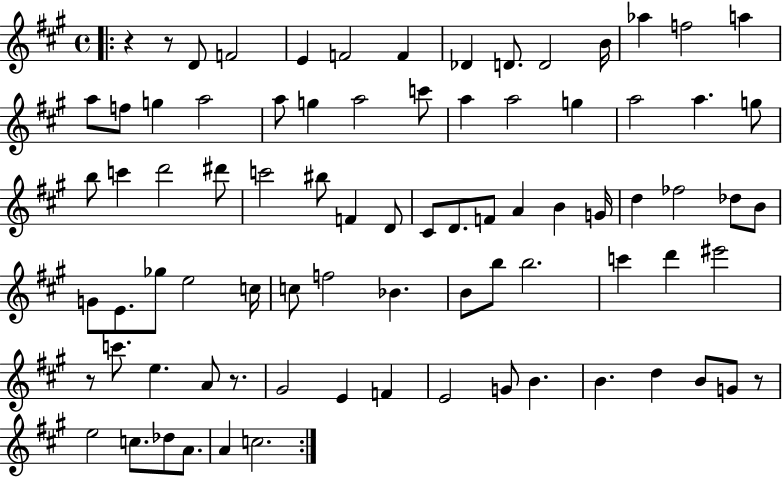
{
  \clef treble
  \time 4/4
  \defaultTimeSignature
  \key a \major
  \repeat volta 2 { \bar ".|:" r4 r8 d'8 f'2 | e'4 f'2 f'4 | des'4 d'8. d'2 b'16 | aes''4 f''2 a''4 | \break a''8 f''8 g''4 a''2 | a''8 g''4 a''2 c'''8 | a''4 a''2 g''4 | a''2 a''4. g''8 | \break b''8 c'''4 d'''2 dis'''8 | c'''2 bis''8 f'4 d'8 | cis'8 d'8. f'8 a'4 b'4 g'16 | d''4 fes''2 des''8 b'8 | \break g'8 e'8. ges''8 e''2 c''16 | c''8 f''2 bes'4. | b'8 b''8 b''2. | c'''4 d'''4 eis'''2 | \break r8 c'''8. e''4. a'8 r8. | gis'2 e'4 f'4 | e'2 g'8 b'4. | b'4. d''4 b'8 g'8 r8 | \break e''2 c''8. des''8 a'8. | a'4 c''2. | }
}